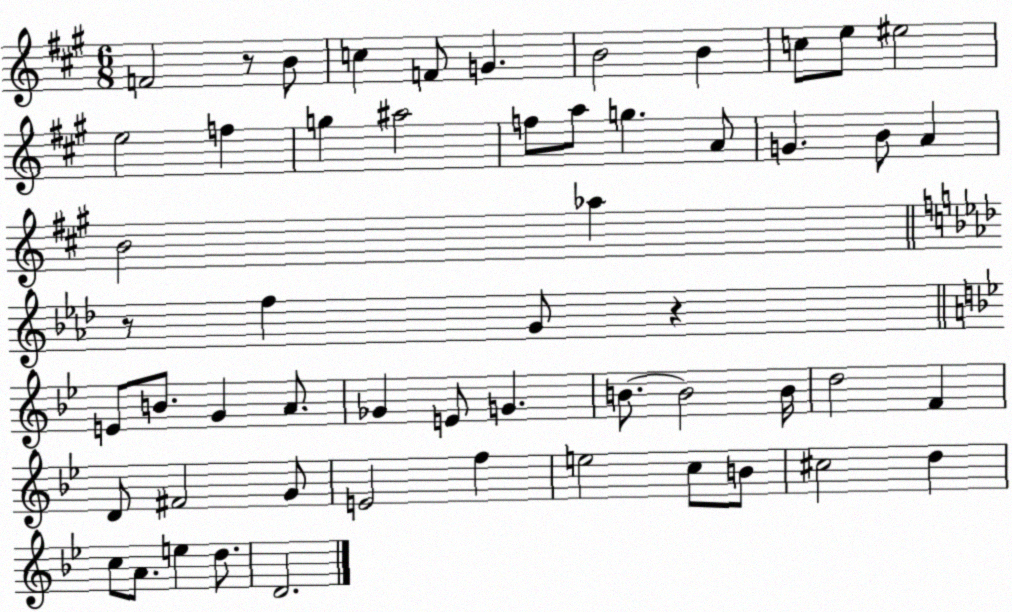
X:1
T:
M:6/8
L:1/8
K:A
=F4 z B | =c2 =F =G3 | B4 B2 | =c e ^e4 |
e4 =f2 | =g2 ^a4 | =f a =g3 A | =G3 B A2 |
B4 _a2 ||
K:Fm
z f2 G z2 ||
K:Bb
=E =B3/2 G2 A3/2 | _G2 =E =G3 | =B3/2- =B4 =B/2 | d4 F2 |
D ^F4 G | =E4 f2 | =e4 c =B | ^c4 d2 |
c A3/2 =e2 d3/2 | D6 |]